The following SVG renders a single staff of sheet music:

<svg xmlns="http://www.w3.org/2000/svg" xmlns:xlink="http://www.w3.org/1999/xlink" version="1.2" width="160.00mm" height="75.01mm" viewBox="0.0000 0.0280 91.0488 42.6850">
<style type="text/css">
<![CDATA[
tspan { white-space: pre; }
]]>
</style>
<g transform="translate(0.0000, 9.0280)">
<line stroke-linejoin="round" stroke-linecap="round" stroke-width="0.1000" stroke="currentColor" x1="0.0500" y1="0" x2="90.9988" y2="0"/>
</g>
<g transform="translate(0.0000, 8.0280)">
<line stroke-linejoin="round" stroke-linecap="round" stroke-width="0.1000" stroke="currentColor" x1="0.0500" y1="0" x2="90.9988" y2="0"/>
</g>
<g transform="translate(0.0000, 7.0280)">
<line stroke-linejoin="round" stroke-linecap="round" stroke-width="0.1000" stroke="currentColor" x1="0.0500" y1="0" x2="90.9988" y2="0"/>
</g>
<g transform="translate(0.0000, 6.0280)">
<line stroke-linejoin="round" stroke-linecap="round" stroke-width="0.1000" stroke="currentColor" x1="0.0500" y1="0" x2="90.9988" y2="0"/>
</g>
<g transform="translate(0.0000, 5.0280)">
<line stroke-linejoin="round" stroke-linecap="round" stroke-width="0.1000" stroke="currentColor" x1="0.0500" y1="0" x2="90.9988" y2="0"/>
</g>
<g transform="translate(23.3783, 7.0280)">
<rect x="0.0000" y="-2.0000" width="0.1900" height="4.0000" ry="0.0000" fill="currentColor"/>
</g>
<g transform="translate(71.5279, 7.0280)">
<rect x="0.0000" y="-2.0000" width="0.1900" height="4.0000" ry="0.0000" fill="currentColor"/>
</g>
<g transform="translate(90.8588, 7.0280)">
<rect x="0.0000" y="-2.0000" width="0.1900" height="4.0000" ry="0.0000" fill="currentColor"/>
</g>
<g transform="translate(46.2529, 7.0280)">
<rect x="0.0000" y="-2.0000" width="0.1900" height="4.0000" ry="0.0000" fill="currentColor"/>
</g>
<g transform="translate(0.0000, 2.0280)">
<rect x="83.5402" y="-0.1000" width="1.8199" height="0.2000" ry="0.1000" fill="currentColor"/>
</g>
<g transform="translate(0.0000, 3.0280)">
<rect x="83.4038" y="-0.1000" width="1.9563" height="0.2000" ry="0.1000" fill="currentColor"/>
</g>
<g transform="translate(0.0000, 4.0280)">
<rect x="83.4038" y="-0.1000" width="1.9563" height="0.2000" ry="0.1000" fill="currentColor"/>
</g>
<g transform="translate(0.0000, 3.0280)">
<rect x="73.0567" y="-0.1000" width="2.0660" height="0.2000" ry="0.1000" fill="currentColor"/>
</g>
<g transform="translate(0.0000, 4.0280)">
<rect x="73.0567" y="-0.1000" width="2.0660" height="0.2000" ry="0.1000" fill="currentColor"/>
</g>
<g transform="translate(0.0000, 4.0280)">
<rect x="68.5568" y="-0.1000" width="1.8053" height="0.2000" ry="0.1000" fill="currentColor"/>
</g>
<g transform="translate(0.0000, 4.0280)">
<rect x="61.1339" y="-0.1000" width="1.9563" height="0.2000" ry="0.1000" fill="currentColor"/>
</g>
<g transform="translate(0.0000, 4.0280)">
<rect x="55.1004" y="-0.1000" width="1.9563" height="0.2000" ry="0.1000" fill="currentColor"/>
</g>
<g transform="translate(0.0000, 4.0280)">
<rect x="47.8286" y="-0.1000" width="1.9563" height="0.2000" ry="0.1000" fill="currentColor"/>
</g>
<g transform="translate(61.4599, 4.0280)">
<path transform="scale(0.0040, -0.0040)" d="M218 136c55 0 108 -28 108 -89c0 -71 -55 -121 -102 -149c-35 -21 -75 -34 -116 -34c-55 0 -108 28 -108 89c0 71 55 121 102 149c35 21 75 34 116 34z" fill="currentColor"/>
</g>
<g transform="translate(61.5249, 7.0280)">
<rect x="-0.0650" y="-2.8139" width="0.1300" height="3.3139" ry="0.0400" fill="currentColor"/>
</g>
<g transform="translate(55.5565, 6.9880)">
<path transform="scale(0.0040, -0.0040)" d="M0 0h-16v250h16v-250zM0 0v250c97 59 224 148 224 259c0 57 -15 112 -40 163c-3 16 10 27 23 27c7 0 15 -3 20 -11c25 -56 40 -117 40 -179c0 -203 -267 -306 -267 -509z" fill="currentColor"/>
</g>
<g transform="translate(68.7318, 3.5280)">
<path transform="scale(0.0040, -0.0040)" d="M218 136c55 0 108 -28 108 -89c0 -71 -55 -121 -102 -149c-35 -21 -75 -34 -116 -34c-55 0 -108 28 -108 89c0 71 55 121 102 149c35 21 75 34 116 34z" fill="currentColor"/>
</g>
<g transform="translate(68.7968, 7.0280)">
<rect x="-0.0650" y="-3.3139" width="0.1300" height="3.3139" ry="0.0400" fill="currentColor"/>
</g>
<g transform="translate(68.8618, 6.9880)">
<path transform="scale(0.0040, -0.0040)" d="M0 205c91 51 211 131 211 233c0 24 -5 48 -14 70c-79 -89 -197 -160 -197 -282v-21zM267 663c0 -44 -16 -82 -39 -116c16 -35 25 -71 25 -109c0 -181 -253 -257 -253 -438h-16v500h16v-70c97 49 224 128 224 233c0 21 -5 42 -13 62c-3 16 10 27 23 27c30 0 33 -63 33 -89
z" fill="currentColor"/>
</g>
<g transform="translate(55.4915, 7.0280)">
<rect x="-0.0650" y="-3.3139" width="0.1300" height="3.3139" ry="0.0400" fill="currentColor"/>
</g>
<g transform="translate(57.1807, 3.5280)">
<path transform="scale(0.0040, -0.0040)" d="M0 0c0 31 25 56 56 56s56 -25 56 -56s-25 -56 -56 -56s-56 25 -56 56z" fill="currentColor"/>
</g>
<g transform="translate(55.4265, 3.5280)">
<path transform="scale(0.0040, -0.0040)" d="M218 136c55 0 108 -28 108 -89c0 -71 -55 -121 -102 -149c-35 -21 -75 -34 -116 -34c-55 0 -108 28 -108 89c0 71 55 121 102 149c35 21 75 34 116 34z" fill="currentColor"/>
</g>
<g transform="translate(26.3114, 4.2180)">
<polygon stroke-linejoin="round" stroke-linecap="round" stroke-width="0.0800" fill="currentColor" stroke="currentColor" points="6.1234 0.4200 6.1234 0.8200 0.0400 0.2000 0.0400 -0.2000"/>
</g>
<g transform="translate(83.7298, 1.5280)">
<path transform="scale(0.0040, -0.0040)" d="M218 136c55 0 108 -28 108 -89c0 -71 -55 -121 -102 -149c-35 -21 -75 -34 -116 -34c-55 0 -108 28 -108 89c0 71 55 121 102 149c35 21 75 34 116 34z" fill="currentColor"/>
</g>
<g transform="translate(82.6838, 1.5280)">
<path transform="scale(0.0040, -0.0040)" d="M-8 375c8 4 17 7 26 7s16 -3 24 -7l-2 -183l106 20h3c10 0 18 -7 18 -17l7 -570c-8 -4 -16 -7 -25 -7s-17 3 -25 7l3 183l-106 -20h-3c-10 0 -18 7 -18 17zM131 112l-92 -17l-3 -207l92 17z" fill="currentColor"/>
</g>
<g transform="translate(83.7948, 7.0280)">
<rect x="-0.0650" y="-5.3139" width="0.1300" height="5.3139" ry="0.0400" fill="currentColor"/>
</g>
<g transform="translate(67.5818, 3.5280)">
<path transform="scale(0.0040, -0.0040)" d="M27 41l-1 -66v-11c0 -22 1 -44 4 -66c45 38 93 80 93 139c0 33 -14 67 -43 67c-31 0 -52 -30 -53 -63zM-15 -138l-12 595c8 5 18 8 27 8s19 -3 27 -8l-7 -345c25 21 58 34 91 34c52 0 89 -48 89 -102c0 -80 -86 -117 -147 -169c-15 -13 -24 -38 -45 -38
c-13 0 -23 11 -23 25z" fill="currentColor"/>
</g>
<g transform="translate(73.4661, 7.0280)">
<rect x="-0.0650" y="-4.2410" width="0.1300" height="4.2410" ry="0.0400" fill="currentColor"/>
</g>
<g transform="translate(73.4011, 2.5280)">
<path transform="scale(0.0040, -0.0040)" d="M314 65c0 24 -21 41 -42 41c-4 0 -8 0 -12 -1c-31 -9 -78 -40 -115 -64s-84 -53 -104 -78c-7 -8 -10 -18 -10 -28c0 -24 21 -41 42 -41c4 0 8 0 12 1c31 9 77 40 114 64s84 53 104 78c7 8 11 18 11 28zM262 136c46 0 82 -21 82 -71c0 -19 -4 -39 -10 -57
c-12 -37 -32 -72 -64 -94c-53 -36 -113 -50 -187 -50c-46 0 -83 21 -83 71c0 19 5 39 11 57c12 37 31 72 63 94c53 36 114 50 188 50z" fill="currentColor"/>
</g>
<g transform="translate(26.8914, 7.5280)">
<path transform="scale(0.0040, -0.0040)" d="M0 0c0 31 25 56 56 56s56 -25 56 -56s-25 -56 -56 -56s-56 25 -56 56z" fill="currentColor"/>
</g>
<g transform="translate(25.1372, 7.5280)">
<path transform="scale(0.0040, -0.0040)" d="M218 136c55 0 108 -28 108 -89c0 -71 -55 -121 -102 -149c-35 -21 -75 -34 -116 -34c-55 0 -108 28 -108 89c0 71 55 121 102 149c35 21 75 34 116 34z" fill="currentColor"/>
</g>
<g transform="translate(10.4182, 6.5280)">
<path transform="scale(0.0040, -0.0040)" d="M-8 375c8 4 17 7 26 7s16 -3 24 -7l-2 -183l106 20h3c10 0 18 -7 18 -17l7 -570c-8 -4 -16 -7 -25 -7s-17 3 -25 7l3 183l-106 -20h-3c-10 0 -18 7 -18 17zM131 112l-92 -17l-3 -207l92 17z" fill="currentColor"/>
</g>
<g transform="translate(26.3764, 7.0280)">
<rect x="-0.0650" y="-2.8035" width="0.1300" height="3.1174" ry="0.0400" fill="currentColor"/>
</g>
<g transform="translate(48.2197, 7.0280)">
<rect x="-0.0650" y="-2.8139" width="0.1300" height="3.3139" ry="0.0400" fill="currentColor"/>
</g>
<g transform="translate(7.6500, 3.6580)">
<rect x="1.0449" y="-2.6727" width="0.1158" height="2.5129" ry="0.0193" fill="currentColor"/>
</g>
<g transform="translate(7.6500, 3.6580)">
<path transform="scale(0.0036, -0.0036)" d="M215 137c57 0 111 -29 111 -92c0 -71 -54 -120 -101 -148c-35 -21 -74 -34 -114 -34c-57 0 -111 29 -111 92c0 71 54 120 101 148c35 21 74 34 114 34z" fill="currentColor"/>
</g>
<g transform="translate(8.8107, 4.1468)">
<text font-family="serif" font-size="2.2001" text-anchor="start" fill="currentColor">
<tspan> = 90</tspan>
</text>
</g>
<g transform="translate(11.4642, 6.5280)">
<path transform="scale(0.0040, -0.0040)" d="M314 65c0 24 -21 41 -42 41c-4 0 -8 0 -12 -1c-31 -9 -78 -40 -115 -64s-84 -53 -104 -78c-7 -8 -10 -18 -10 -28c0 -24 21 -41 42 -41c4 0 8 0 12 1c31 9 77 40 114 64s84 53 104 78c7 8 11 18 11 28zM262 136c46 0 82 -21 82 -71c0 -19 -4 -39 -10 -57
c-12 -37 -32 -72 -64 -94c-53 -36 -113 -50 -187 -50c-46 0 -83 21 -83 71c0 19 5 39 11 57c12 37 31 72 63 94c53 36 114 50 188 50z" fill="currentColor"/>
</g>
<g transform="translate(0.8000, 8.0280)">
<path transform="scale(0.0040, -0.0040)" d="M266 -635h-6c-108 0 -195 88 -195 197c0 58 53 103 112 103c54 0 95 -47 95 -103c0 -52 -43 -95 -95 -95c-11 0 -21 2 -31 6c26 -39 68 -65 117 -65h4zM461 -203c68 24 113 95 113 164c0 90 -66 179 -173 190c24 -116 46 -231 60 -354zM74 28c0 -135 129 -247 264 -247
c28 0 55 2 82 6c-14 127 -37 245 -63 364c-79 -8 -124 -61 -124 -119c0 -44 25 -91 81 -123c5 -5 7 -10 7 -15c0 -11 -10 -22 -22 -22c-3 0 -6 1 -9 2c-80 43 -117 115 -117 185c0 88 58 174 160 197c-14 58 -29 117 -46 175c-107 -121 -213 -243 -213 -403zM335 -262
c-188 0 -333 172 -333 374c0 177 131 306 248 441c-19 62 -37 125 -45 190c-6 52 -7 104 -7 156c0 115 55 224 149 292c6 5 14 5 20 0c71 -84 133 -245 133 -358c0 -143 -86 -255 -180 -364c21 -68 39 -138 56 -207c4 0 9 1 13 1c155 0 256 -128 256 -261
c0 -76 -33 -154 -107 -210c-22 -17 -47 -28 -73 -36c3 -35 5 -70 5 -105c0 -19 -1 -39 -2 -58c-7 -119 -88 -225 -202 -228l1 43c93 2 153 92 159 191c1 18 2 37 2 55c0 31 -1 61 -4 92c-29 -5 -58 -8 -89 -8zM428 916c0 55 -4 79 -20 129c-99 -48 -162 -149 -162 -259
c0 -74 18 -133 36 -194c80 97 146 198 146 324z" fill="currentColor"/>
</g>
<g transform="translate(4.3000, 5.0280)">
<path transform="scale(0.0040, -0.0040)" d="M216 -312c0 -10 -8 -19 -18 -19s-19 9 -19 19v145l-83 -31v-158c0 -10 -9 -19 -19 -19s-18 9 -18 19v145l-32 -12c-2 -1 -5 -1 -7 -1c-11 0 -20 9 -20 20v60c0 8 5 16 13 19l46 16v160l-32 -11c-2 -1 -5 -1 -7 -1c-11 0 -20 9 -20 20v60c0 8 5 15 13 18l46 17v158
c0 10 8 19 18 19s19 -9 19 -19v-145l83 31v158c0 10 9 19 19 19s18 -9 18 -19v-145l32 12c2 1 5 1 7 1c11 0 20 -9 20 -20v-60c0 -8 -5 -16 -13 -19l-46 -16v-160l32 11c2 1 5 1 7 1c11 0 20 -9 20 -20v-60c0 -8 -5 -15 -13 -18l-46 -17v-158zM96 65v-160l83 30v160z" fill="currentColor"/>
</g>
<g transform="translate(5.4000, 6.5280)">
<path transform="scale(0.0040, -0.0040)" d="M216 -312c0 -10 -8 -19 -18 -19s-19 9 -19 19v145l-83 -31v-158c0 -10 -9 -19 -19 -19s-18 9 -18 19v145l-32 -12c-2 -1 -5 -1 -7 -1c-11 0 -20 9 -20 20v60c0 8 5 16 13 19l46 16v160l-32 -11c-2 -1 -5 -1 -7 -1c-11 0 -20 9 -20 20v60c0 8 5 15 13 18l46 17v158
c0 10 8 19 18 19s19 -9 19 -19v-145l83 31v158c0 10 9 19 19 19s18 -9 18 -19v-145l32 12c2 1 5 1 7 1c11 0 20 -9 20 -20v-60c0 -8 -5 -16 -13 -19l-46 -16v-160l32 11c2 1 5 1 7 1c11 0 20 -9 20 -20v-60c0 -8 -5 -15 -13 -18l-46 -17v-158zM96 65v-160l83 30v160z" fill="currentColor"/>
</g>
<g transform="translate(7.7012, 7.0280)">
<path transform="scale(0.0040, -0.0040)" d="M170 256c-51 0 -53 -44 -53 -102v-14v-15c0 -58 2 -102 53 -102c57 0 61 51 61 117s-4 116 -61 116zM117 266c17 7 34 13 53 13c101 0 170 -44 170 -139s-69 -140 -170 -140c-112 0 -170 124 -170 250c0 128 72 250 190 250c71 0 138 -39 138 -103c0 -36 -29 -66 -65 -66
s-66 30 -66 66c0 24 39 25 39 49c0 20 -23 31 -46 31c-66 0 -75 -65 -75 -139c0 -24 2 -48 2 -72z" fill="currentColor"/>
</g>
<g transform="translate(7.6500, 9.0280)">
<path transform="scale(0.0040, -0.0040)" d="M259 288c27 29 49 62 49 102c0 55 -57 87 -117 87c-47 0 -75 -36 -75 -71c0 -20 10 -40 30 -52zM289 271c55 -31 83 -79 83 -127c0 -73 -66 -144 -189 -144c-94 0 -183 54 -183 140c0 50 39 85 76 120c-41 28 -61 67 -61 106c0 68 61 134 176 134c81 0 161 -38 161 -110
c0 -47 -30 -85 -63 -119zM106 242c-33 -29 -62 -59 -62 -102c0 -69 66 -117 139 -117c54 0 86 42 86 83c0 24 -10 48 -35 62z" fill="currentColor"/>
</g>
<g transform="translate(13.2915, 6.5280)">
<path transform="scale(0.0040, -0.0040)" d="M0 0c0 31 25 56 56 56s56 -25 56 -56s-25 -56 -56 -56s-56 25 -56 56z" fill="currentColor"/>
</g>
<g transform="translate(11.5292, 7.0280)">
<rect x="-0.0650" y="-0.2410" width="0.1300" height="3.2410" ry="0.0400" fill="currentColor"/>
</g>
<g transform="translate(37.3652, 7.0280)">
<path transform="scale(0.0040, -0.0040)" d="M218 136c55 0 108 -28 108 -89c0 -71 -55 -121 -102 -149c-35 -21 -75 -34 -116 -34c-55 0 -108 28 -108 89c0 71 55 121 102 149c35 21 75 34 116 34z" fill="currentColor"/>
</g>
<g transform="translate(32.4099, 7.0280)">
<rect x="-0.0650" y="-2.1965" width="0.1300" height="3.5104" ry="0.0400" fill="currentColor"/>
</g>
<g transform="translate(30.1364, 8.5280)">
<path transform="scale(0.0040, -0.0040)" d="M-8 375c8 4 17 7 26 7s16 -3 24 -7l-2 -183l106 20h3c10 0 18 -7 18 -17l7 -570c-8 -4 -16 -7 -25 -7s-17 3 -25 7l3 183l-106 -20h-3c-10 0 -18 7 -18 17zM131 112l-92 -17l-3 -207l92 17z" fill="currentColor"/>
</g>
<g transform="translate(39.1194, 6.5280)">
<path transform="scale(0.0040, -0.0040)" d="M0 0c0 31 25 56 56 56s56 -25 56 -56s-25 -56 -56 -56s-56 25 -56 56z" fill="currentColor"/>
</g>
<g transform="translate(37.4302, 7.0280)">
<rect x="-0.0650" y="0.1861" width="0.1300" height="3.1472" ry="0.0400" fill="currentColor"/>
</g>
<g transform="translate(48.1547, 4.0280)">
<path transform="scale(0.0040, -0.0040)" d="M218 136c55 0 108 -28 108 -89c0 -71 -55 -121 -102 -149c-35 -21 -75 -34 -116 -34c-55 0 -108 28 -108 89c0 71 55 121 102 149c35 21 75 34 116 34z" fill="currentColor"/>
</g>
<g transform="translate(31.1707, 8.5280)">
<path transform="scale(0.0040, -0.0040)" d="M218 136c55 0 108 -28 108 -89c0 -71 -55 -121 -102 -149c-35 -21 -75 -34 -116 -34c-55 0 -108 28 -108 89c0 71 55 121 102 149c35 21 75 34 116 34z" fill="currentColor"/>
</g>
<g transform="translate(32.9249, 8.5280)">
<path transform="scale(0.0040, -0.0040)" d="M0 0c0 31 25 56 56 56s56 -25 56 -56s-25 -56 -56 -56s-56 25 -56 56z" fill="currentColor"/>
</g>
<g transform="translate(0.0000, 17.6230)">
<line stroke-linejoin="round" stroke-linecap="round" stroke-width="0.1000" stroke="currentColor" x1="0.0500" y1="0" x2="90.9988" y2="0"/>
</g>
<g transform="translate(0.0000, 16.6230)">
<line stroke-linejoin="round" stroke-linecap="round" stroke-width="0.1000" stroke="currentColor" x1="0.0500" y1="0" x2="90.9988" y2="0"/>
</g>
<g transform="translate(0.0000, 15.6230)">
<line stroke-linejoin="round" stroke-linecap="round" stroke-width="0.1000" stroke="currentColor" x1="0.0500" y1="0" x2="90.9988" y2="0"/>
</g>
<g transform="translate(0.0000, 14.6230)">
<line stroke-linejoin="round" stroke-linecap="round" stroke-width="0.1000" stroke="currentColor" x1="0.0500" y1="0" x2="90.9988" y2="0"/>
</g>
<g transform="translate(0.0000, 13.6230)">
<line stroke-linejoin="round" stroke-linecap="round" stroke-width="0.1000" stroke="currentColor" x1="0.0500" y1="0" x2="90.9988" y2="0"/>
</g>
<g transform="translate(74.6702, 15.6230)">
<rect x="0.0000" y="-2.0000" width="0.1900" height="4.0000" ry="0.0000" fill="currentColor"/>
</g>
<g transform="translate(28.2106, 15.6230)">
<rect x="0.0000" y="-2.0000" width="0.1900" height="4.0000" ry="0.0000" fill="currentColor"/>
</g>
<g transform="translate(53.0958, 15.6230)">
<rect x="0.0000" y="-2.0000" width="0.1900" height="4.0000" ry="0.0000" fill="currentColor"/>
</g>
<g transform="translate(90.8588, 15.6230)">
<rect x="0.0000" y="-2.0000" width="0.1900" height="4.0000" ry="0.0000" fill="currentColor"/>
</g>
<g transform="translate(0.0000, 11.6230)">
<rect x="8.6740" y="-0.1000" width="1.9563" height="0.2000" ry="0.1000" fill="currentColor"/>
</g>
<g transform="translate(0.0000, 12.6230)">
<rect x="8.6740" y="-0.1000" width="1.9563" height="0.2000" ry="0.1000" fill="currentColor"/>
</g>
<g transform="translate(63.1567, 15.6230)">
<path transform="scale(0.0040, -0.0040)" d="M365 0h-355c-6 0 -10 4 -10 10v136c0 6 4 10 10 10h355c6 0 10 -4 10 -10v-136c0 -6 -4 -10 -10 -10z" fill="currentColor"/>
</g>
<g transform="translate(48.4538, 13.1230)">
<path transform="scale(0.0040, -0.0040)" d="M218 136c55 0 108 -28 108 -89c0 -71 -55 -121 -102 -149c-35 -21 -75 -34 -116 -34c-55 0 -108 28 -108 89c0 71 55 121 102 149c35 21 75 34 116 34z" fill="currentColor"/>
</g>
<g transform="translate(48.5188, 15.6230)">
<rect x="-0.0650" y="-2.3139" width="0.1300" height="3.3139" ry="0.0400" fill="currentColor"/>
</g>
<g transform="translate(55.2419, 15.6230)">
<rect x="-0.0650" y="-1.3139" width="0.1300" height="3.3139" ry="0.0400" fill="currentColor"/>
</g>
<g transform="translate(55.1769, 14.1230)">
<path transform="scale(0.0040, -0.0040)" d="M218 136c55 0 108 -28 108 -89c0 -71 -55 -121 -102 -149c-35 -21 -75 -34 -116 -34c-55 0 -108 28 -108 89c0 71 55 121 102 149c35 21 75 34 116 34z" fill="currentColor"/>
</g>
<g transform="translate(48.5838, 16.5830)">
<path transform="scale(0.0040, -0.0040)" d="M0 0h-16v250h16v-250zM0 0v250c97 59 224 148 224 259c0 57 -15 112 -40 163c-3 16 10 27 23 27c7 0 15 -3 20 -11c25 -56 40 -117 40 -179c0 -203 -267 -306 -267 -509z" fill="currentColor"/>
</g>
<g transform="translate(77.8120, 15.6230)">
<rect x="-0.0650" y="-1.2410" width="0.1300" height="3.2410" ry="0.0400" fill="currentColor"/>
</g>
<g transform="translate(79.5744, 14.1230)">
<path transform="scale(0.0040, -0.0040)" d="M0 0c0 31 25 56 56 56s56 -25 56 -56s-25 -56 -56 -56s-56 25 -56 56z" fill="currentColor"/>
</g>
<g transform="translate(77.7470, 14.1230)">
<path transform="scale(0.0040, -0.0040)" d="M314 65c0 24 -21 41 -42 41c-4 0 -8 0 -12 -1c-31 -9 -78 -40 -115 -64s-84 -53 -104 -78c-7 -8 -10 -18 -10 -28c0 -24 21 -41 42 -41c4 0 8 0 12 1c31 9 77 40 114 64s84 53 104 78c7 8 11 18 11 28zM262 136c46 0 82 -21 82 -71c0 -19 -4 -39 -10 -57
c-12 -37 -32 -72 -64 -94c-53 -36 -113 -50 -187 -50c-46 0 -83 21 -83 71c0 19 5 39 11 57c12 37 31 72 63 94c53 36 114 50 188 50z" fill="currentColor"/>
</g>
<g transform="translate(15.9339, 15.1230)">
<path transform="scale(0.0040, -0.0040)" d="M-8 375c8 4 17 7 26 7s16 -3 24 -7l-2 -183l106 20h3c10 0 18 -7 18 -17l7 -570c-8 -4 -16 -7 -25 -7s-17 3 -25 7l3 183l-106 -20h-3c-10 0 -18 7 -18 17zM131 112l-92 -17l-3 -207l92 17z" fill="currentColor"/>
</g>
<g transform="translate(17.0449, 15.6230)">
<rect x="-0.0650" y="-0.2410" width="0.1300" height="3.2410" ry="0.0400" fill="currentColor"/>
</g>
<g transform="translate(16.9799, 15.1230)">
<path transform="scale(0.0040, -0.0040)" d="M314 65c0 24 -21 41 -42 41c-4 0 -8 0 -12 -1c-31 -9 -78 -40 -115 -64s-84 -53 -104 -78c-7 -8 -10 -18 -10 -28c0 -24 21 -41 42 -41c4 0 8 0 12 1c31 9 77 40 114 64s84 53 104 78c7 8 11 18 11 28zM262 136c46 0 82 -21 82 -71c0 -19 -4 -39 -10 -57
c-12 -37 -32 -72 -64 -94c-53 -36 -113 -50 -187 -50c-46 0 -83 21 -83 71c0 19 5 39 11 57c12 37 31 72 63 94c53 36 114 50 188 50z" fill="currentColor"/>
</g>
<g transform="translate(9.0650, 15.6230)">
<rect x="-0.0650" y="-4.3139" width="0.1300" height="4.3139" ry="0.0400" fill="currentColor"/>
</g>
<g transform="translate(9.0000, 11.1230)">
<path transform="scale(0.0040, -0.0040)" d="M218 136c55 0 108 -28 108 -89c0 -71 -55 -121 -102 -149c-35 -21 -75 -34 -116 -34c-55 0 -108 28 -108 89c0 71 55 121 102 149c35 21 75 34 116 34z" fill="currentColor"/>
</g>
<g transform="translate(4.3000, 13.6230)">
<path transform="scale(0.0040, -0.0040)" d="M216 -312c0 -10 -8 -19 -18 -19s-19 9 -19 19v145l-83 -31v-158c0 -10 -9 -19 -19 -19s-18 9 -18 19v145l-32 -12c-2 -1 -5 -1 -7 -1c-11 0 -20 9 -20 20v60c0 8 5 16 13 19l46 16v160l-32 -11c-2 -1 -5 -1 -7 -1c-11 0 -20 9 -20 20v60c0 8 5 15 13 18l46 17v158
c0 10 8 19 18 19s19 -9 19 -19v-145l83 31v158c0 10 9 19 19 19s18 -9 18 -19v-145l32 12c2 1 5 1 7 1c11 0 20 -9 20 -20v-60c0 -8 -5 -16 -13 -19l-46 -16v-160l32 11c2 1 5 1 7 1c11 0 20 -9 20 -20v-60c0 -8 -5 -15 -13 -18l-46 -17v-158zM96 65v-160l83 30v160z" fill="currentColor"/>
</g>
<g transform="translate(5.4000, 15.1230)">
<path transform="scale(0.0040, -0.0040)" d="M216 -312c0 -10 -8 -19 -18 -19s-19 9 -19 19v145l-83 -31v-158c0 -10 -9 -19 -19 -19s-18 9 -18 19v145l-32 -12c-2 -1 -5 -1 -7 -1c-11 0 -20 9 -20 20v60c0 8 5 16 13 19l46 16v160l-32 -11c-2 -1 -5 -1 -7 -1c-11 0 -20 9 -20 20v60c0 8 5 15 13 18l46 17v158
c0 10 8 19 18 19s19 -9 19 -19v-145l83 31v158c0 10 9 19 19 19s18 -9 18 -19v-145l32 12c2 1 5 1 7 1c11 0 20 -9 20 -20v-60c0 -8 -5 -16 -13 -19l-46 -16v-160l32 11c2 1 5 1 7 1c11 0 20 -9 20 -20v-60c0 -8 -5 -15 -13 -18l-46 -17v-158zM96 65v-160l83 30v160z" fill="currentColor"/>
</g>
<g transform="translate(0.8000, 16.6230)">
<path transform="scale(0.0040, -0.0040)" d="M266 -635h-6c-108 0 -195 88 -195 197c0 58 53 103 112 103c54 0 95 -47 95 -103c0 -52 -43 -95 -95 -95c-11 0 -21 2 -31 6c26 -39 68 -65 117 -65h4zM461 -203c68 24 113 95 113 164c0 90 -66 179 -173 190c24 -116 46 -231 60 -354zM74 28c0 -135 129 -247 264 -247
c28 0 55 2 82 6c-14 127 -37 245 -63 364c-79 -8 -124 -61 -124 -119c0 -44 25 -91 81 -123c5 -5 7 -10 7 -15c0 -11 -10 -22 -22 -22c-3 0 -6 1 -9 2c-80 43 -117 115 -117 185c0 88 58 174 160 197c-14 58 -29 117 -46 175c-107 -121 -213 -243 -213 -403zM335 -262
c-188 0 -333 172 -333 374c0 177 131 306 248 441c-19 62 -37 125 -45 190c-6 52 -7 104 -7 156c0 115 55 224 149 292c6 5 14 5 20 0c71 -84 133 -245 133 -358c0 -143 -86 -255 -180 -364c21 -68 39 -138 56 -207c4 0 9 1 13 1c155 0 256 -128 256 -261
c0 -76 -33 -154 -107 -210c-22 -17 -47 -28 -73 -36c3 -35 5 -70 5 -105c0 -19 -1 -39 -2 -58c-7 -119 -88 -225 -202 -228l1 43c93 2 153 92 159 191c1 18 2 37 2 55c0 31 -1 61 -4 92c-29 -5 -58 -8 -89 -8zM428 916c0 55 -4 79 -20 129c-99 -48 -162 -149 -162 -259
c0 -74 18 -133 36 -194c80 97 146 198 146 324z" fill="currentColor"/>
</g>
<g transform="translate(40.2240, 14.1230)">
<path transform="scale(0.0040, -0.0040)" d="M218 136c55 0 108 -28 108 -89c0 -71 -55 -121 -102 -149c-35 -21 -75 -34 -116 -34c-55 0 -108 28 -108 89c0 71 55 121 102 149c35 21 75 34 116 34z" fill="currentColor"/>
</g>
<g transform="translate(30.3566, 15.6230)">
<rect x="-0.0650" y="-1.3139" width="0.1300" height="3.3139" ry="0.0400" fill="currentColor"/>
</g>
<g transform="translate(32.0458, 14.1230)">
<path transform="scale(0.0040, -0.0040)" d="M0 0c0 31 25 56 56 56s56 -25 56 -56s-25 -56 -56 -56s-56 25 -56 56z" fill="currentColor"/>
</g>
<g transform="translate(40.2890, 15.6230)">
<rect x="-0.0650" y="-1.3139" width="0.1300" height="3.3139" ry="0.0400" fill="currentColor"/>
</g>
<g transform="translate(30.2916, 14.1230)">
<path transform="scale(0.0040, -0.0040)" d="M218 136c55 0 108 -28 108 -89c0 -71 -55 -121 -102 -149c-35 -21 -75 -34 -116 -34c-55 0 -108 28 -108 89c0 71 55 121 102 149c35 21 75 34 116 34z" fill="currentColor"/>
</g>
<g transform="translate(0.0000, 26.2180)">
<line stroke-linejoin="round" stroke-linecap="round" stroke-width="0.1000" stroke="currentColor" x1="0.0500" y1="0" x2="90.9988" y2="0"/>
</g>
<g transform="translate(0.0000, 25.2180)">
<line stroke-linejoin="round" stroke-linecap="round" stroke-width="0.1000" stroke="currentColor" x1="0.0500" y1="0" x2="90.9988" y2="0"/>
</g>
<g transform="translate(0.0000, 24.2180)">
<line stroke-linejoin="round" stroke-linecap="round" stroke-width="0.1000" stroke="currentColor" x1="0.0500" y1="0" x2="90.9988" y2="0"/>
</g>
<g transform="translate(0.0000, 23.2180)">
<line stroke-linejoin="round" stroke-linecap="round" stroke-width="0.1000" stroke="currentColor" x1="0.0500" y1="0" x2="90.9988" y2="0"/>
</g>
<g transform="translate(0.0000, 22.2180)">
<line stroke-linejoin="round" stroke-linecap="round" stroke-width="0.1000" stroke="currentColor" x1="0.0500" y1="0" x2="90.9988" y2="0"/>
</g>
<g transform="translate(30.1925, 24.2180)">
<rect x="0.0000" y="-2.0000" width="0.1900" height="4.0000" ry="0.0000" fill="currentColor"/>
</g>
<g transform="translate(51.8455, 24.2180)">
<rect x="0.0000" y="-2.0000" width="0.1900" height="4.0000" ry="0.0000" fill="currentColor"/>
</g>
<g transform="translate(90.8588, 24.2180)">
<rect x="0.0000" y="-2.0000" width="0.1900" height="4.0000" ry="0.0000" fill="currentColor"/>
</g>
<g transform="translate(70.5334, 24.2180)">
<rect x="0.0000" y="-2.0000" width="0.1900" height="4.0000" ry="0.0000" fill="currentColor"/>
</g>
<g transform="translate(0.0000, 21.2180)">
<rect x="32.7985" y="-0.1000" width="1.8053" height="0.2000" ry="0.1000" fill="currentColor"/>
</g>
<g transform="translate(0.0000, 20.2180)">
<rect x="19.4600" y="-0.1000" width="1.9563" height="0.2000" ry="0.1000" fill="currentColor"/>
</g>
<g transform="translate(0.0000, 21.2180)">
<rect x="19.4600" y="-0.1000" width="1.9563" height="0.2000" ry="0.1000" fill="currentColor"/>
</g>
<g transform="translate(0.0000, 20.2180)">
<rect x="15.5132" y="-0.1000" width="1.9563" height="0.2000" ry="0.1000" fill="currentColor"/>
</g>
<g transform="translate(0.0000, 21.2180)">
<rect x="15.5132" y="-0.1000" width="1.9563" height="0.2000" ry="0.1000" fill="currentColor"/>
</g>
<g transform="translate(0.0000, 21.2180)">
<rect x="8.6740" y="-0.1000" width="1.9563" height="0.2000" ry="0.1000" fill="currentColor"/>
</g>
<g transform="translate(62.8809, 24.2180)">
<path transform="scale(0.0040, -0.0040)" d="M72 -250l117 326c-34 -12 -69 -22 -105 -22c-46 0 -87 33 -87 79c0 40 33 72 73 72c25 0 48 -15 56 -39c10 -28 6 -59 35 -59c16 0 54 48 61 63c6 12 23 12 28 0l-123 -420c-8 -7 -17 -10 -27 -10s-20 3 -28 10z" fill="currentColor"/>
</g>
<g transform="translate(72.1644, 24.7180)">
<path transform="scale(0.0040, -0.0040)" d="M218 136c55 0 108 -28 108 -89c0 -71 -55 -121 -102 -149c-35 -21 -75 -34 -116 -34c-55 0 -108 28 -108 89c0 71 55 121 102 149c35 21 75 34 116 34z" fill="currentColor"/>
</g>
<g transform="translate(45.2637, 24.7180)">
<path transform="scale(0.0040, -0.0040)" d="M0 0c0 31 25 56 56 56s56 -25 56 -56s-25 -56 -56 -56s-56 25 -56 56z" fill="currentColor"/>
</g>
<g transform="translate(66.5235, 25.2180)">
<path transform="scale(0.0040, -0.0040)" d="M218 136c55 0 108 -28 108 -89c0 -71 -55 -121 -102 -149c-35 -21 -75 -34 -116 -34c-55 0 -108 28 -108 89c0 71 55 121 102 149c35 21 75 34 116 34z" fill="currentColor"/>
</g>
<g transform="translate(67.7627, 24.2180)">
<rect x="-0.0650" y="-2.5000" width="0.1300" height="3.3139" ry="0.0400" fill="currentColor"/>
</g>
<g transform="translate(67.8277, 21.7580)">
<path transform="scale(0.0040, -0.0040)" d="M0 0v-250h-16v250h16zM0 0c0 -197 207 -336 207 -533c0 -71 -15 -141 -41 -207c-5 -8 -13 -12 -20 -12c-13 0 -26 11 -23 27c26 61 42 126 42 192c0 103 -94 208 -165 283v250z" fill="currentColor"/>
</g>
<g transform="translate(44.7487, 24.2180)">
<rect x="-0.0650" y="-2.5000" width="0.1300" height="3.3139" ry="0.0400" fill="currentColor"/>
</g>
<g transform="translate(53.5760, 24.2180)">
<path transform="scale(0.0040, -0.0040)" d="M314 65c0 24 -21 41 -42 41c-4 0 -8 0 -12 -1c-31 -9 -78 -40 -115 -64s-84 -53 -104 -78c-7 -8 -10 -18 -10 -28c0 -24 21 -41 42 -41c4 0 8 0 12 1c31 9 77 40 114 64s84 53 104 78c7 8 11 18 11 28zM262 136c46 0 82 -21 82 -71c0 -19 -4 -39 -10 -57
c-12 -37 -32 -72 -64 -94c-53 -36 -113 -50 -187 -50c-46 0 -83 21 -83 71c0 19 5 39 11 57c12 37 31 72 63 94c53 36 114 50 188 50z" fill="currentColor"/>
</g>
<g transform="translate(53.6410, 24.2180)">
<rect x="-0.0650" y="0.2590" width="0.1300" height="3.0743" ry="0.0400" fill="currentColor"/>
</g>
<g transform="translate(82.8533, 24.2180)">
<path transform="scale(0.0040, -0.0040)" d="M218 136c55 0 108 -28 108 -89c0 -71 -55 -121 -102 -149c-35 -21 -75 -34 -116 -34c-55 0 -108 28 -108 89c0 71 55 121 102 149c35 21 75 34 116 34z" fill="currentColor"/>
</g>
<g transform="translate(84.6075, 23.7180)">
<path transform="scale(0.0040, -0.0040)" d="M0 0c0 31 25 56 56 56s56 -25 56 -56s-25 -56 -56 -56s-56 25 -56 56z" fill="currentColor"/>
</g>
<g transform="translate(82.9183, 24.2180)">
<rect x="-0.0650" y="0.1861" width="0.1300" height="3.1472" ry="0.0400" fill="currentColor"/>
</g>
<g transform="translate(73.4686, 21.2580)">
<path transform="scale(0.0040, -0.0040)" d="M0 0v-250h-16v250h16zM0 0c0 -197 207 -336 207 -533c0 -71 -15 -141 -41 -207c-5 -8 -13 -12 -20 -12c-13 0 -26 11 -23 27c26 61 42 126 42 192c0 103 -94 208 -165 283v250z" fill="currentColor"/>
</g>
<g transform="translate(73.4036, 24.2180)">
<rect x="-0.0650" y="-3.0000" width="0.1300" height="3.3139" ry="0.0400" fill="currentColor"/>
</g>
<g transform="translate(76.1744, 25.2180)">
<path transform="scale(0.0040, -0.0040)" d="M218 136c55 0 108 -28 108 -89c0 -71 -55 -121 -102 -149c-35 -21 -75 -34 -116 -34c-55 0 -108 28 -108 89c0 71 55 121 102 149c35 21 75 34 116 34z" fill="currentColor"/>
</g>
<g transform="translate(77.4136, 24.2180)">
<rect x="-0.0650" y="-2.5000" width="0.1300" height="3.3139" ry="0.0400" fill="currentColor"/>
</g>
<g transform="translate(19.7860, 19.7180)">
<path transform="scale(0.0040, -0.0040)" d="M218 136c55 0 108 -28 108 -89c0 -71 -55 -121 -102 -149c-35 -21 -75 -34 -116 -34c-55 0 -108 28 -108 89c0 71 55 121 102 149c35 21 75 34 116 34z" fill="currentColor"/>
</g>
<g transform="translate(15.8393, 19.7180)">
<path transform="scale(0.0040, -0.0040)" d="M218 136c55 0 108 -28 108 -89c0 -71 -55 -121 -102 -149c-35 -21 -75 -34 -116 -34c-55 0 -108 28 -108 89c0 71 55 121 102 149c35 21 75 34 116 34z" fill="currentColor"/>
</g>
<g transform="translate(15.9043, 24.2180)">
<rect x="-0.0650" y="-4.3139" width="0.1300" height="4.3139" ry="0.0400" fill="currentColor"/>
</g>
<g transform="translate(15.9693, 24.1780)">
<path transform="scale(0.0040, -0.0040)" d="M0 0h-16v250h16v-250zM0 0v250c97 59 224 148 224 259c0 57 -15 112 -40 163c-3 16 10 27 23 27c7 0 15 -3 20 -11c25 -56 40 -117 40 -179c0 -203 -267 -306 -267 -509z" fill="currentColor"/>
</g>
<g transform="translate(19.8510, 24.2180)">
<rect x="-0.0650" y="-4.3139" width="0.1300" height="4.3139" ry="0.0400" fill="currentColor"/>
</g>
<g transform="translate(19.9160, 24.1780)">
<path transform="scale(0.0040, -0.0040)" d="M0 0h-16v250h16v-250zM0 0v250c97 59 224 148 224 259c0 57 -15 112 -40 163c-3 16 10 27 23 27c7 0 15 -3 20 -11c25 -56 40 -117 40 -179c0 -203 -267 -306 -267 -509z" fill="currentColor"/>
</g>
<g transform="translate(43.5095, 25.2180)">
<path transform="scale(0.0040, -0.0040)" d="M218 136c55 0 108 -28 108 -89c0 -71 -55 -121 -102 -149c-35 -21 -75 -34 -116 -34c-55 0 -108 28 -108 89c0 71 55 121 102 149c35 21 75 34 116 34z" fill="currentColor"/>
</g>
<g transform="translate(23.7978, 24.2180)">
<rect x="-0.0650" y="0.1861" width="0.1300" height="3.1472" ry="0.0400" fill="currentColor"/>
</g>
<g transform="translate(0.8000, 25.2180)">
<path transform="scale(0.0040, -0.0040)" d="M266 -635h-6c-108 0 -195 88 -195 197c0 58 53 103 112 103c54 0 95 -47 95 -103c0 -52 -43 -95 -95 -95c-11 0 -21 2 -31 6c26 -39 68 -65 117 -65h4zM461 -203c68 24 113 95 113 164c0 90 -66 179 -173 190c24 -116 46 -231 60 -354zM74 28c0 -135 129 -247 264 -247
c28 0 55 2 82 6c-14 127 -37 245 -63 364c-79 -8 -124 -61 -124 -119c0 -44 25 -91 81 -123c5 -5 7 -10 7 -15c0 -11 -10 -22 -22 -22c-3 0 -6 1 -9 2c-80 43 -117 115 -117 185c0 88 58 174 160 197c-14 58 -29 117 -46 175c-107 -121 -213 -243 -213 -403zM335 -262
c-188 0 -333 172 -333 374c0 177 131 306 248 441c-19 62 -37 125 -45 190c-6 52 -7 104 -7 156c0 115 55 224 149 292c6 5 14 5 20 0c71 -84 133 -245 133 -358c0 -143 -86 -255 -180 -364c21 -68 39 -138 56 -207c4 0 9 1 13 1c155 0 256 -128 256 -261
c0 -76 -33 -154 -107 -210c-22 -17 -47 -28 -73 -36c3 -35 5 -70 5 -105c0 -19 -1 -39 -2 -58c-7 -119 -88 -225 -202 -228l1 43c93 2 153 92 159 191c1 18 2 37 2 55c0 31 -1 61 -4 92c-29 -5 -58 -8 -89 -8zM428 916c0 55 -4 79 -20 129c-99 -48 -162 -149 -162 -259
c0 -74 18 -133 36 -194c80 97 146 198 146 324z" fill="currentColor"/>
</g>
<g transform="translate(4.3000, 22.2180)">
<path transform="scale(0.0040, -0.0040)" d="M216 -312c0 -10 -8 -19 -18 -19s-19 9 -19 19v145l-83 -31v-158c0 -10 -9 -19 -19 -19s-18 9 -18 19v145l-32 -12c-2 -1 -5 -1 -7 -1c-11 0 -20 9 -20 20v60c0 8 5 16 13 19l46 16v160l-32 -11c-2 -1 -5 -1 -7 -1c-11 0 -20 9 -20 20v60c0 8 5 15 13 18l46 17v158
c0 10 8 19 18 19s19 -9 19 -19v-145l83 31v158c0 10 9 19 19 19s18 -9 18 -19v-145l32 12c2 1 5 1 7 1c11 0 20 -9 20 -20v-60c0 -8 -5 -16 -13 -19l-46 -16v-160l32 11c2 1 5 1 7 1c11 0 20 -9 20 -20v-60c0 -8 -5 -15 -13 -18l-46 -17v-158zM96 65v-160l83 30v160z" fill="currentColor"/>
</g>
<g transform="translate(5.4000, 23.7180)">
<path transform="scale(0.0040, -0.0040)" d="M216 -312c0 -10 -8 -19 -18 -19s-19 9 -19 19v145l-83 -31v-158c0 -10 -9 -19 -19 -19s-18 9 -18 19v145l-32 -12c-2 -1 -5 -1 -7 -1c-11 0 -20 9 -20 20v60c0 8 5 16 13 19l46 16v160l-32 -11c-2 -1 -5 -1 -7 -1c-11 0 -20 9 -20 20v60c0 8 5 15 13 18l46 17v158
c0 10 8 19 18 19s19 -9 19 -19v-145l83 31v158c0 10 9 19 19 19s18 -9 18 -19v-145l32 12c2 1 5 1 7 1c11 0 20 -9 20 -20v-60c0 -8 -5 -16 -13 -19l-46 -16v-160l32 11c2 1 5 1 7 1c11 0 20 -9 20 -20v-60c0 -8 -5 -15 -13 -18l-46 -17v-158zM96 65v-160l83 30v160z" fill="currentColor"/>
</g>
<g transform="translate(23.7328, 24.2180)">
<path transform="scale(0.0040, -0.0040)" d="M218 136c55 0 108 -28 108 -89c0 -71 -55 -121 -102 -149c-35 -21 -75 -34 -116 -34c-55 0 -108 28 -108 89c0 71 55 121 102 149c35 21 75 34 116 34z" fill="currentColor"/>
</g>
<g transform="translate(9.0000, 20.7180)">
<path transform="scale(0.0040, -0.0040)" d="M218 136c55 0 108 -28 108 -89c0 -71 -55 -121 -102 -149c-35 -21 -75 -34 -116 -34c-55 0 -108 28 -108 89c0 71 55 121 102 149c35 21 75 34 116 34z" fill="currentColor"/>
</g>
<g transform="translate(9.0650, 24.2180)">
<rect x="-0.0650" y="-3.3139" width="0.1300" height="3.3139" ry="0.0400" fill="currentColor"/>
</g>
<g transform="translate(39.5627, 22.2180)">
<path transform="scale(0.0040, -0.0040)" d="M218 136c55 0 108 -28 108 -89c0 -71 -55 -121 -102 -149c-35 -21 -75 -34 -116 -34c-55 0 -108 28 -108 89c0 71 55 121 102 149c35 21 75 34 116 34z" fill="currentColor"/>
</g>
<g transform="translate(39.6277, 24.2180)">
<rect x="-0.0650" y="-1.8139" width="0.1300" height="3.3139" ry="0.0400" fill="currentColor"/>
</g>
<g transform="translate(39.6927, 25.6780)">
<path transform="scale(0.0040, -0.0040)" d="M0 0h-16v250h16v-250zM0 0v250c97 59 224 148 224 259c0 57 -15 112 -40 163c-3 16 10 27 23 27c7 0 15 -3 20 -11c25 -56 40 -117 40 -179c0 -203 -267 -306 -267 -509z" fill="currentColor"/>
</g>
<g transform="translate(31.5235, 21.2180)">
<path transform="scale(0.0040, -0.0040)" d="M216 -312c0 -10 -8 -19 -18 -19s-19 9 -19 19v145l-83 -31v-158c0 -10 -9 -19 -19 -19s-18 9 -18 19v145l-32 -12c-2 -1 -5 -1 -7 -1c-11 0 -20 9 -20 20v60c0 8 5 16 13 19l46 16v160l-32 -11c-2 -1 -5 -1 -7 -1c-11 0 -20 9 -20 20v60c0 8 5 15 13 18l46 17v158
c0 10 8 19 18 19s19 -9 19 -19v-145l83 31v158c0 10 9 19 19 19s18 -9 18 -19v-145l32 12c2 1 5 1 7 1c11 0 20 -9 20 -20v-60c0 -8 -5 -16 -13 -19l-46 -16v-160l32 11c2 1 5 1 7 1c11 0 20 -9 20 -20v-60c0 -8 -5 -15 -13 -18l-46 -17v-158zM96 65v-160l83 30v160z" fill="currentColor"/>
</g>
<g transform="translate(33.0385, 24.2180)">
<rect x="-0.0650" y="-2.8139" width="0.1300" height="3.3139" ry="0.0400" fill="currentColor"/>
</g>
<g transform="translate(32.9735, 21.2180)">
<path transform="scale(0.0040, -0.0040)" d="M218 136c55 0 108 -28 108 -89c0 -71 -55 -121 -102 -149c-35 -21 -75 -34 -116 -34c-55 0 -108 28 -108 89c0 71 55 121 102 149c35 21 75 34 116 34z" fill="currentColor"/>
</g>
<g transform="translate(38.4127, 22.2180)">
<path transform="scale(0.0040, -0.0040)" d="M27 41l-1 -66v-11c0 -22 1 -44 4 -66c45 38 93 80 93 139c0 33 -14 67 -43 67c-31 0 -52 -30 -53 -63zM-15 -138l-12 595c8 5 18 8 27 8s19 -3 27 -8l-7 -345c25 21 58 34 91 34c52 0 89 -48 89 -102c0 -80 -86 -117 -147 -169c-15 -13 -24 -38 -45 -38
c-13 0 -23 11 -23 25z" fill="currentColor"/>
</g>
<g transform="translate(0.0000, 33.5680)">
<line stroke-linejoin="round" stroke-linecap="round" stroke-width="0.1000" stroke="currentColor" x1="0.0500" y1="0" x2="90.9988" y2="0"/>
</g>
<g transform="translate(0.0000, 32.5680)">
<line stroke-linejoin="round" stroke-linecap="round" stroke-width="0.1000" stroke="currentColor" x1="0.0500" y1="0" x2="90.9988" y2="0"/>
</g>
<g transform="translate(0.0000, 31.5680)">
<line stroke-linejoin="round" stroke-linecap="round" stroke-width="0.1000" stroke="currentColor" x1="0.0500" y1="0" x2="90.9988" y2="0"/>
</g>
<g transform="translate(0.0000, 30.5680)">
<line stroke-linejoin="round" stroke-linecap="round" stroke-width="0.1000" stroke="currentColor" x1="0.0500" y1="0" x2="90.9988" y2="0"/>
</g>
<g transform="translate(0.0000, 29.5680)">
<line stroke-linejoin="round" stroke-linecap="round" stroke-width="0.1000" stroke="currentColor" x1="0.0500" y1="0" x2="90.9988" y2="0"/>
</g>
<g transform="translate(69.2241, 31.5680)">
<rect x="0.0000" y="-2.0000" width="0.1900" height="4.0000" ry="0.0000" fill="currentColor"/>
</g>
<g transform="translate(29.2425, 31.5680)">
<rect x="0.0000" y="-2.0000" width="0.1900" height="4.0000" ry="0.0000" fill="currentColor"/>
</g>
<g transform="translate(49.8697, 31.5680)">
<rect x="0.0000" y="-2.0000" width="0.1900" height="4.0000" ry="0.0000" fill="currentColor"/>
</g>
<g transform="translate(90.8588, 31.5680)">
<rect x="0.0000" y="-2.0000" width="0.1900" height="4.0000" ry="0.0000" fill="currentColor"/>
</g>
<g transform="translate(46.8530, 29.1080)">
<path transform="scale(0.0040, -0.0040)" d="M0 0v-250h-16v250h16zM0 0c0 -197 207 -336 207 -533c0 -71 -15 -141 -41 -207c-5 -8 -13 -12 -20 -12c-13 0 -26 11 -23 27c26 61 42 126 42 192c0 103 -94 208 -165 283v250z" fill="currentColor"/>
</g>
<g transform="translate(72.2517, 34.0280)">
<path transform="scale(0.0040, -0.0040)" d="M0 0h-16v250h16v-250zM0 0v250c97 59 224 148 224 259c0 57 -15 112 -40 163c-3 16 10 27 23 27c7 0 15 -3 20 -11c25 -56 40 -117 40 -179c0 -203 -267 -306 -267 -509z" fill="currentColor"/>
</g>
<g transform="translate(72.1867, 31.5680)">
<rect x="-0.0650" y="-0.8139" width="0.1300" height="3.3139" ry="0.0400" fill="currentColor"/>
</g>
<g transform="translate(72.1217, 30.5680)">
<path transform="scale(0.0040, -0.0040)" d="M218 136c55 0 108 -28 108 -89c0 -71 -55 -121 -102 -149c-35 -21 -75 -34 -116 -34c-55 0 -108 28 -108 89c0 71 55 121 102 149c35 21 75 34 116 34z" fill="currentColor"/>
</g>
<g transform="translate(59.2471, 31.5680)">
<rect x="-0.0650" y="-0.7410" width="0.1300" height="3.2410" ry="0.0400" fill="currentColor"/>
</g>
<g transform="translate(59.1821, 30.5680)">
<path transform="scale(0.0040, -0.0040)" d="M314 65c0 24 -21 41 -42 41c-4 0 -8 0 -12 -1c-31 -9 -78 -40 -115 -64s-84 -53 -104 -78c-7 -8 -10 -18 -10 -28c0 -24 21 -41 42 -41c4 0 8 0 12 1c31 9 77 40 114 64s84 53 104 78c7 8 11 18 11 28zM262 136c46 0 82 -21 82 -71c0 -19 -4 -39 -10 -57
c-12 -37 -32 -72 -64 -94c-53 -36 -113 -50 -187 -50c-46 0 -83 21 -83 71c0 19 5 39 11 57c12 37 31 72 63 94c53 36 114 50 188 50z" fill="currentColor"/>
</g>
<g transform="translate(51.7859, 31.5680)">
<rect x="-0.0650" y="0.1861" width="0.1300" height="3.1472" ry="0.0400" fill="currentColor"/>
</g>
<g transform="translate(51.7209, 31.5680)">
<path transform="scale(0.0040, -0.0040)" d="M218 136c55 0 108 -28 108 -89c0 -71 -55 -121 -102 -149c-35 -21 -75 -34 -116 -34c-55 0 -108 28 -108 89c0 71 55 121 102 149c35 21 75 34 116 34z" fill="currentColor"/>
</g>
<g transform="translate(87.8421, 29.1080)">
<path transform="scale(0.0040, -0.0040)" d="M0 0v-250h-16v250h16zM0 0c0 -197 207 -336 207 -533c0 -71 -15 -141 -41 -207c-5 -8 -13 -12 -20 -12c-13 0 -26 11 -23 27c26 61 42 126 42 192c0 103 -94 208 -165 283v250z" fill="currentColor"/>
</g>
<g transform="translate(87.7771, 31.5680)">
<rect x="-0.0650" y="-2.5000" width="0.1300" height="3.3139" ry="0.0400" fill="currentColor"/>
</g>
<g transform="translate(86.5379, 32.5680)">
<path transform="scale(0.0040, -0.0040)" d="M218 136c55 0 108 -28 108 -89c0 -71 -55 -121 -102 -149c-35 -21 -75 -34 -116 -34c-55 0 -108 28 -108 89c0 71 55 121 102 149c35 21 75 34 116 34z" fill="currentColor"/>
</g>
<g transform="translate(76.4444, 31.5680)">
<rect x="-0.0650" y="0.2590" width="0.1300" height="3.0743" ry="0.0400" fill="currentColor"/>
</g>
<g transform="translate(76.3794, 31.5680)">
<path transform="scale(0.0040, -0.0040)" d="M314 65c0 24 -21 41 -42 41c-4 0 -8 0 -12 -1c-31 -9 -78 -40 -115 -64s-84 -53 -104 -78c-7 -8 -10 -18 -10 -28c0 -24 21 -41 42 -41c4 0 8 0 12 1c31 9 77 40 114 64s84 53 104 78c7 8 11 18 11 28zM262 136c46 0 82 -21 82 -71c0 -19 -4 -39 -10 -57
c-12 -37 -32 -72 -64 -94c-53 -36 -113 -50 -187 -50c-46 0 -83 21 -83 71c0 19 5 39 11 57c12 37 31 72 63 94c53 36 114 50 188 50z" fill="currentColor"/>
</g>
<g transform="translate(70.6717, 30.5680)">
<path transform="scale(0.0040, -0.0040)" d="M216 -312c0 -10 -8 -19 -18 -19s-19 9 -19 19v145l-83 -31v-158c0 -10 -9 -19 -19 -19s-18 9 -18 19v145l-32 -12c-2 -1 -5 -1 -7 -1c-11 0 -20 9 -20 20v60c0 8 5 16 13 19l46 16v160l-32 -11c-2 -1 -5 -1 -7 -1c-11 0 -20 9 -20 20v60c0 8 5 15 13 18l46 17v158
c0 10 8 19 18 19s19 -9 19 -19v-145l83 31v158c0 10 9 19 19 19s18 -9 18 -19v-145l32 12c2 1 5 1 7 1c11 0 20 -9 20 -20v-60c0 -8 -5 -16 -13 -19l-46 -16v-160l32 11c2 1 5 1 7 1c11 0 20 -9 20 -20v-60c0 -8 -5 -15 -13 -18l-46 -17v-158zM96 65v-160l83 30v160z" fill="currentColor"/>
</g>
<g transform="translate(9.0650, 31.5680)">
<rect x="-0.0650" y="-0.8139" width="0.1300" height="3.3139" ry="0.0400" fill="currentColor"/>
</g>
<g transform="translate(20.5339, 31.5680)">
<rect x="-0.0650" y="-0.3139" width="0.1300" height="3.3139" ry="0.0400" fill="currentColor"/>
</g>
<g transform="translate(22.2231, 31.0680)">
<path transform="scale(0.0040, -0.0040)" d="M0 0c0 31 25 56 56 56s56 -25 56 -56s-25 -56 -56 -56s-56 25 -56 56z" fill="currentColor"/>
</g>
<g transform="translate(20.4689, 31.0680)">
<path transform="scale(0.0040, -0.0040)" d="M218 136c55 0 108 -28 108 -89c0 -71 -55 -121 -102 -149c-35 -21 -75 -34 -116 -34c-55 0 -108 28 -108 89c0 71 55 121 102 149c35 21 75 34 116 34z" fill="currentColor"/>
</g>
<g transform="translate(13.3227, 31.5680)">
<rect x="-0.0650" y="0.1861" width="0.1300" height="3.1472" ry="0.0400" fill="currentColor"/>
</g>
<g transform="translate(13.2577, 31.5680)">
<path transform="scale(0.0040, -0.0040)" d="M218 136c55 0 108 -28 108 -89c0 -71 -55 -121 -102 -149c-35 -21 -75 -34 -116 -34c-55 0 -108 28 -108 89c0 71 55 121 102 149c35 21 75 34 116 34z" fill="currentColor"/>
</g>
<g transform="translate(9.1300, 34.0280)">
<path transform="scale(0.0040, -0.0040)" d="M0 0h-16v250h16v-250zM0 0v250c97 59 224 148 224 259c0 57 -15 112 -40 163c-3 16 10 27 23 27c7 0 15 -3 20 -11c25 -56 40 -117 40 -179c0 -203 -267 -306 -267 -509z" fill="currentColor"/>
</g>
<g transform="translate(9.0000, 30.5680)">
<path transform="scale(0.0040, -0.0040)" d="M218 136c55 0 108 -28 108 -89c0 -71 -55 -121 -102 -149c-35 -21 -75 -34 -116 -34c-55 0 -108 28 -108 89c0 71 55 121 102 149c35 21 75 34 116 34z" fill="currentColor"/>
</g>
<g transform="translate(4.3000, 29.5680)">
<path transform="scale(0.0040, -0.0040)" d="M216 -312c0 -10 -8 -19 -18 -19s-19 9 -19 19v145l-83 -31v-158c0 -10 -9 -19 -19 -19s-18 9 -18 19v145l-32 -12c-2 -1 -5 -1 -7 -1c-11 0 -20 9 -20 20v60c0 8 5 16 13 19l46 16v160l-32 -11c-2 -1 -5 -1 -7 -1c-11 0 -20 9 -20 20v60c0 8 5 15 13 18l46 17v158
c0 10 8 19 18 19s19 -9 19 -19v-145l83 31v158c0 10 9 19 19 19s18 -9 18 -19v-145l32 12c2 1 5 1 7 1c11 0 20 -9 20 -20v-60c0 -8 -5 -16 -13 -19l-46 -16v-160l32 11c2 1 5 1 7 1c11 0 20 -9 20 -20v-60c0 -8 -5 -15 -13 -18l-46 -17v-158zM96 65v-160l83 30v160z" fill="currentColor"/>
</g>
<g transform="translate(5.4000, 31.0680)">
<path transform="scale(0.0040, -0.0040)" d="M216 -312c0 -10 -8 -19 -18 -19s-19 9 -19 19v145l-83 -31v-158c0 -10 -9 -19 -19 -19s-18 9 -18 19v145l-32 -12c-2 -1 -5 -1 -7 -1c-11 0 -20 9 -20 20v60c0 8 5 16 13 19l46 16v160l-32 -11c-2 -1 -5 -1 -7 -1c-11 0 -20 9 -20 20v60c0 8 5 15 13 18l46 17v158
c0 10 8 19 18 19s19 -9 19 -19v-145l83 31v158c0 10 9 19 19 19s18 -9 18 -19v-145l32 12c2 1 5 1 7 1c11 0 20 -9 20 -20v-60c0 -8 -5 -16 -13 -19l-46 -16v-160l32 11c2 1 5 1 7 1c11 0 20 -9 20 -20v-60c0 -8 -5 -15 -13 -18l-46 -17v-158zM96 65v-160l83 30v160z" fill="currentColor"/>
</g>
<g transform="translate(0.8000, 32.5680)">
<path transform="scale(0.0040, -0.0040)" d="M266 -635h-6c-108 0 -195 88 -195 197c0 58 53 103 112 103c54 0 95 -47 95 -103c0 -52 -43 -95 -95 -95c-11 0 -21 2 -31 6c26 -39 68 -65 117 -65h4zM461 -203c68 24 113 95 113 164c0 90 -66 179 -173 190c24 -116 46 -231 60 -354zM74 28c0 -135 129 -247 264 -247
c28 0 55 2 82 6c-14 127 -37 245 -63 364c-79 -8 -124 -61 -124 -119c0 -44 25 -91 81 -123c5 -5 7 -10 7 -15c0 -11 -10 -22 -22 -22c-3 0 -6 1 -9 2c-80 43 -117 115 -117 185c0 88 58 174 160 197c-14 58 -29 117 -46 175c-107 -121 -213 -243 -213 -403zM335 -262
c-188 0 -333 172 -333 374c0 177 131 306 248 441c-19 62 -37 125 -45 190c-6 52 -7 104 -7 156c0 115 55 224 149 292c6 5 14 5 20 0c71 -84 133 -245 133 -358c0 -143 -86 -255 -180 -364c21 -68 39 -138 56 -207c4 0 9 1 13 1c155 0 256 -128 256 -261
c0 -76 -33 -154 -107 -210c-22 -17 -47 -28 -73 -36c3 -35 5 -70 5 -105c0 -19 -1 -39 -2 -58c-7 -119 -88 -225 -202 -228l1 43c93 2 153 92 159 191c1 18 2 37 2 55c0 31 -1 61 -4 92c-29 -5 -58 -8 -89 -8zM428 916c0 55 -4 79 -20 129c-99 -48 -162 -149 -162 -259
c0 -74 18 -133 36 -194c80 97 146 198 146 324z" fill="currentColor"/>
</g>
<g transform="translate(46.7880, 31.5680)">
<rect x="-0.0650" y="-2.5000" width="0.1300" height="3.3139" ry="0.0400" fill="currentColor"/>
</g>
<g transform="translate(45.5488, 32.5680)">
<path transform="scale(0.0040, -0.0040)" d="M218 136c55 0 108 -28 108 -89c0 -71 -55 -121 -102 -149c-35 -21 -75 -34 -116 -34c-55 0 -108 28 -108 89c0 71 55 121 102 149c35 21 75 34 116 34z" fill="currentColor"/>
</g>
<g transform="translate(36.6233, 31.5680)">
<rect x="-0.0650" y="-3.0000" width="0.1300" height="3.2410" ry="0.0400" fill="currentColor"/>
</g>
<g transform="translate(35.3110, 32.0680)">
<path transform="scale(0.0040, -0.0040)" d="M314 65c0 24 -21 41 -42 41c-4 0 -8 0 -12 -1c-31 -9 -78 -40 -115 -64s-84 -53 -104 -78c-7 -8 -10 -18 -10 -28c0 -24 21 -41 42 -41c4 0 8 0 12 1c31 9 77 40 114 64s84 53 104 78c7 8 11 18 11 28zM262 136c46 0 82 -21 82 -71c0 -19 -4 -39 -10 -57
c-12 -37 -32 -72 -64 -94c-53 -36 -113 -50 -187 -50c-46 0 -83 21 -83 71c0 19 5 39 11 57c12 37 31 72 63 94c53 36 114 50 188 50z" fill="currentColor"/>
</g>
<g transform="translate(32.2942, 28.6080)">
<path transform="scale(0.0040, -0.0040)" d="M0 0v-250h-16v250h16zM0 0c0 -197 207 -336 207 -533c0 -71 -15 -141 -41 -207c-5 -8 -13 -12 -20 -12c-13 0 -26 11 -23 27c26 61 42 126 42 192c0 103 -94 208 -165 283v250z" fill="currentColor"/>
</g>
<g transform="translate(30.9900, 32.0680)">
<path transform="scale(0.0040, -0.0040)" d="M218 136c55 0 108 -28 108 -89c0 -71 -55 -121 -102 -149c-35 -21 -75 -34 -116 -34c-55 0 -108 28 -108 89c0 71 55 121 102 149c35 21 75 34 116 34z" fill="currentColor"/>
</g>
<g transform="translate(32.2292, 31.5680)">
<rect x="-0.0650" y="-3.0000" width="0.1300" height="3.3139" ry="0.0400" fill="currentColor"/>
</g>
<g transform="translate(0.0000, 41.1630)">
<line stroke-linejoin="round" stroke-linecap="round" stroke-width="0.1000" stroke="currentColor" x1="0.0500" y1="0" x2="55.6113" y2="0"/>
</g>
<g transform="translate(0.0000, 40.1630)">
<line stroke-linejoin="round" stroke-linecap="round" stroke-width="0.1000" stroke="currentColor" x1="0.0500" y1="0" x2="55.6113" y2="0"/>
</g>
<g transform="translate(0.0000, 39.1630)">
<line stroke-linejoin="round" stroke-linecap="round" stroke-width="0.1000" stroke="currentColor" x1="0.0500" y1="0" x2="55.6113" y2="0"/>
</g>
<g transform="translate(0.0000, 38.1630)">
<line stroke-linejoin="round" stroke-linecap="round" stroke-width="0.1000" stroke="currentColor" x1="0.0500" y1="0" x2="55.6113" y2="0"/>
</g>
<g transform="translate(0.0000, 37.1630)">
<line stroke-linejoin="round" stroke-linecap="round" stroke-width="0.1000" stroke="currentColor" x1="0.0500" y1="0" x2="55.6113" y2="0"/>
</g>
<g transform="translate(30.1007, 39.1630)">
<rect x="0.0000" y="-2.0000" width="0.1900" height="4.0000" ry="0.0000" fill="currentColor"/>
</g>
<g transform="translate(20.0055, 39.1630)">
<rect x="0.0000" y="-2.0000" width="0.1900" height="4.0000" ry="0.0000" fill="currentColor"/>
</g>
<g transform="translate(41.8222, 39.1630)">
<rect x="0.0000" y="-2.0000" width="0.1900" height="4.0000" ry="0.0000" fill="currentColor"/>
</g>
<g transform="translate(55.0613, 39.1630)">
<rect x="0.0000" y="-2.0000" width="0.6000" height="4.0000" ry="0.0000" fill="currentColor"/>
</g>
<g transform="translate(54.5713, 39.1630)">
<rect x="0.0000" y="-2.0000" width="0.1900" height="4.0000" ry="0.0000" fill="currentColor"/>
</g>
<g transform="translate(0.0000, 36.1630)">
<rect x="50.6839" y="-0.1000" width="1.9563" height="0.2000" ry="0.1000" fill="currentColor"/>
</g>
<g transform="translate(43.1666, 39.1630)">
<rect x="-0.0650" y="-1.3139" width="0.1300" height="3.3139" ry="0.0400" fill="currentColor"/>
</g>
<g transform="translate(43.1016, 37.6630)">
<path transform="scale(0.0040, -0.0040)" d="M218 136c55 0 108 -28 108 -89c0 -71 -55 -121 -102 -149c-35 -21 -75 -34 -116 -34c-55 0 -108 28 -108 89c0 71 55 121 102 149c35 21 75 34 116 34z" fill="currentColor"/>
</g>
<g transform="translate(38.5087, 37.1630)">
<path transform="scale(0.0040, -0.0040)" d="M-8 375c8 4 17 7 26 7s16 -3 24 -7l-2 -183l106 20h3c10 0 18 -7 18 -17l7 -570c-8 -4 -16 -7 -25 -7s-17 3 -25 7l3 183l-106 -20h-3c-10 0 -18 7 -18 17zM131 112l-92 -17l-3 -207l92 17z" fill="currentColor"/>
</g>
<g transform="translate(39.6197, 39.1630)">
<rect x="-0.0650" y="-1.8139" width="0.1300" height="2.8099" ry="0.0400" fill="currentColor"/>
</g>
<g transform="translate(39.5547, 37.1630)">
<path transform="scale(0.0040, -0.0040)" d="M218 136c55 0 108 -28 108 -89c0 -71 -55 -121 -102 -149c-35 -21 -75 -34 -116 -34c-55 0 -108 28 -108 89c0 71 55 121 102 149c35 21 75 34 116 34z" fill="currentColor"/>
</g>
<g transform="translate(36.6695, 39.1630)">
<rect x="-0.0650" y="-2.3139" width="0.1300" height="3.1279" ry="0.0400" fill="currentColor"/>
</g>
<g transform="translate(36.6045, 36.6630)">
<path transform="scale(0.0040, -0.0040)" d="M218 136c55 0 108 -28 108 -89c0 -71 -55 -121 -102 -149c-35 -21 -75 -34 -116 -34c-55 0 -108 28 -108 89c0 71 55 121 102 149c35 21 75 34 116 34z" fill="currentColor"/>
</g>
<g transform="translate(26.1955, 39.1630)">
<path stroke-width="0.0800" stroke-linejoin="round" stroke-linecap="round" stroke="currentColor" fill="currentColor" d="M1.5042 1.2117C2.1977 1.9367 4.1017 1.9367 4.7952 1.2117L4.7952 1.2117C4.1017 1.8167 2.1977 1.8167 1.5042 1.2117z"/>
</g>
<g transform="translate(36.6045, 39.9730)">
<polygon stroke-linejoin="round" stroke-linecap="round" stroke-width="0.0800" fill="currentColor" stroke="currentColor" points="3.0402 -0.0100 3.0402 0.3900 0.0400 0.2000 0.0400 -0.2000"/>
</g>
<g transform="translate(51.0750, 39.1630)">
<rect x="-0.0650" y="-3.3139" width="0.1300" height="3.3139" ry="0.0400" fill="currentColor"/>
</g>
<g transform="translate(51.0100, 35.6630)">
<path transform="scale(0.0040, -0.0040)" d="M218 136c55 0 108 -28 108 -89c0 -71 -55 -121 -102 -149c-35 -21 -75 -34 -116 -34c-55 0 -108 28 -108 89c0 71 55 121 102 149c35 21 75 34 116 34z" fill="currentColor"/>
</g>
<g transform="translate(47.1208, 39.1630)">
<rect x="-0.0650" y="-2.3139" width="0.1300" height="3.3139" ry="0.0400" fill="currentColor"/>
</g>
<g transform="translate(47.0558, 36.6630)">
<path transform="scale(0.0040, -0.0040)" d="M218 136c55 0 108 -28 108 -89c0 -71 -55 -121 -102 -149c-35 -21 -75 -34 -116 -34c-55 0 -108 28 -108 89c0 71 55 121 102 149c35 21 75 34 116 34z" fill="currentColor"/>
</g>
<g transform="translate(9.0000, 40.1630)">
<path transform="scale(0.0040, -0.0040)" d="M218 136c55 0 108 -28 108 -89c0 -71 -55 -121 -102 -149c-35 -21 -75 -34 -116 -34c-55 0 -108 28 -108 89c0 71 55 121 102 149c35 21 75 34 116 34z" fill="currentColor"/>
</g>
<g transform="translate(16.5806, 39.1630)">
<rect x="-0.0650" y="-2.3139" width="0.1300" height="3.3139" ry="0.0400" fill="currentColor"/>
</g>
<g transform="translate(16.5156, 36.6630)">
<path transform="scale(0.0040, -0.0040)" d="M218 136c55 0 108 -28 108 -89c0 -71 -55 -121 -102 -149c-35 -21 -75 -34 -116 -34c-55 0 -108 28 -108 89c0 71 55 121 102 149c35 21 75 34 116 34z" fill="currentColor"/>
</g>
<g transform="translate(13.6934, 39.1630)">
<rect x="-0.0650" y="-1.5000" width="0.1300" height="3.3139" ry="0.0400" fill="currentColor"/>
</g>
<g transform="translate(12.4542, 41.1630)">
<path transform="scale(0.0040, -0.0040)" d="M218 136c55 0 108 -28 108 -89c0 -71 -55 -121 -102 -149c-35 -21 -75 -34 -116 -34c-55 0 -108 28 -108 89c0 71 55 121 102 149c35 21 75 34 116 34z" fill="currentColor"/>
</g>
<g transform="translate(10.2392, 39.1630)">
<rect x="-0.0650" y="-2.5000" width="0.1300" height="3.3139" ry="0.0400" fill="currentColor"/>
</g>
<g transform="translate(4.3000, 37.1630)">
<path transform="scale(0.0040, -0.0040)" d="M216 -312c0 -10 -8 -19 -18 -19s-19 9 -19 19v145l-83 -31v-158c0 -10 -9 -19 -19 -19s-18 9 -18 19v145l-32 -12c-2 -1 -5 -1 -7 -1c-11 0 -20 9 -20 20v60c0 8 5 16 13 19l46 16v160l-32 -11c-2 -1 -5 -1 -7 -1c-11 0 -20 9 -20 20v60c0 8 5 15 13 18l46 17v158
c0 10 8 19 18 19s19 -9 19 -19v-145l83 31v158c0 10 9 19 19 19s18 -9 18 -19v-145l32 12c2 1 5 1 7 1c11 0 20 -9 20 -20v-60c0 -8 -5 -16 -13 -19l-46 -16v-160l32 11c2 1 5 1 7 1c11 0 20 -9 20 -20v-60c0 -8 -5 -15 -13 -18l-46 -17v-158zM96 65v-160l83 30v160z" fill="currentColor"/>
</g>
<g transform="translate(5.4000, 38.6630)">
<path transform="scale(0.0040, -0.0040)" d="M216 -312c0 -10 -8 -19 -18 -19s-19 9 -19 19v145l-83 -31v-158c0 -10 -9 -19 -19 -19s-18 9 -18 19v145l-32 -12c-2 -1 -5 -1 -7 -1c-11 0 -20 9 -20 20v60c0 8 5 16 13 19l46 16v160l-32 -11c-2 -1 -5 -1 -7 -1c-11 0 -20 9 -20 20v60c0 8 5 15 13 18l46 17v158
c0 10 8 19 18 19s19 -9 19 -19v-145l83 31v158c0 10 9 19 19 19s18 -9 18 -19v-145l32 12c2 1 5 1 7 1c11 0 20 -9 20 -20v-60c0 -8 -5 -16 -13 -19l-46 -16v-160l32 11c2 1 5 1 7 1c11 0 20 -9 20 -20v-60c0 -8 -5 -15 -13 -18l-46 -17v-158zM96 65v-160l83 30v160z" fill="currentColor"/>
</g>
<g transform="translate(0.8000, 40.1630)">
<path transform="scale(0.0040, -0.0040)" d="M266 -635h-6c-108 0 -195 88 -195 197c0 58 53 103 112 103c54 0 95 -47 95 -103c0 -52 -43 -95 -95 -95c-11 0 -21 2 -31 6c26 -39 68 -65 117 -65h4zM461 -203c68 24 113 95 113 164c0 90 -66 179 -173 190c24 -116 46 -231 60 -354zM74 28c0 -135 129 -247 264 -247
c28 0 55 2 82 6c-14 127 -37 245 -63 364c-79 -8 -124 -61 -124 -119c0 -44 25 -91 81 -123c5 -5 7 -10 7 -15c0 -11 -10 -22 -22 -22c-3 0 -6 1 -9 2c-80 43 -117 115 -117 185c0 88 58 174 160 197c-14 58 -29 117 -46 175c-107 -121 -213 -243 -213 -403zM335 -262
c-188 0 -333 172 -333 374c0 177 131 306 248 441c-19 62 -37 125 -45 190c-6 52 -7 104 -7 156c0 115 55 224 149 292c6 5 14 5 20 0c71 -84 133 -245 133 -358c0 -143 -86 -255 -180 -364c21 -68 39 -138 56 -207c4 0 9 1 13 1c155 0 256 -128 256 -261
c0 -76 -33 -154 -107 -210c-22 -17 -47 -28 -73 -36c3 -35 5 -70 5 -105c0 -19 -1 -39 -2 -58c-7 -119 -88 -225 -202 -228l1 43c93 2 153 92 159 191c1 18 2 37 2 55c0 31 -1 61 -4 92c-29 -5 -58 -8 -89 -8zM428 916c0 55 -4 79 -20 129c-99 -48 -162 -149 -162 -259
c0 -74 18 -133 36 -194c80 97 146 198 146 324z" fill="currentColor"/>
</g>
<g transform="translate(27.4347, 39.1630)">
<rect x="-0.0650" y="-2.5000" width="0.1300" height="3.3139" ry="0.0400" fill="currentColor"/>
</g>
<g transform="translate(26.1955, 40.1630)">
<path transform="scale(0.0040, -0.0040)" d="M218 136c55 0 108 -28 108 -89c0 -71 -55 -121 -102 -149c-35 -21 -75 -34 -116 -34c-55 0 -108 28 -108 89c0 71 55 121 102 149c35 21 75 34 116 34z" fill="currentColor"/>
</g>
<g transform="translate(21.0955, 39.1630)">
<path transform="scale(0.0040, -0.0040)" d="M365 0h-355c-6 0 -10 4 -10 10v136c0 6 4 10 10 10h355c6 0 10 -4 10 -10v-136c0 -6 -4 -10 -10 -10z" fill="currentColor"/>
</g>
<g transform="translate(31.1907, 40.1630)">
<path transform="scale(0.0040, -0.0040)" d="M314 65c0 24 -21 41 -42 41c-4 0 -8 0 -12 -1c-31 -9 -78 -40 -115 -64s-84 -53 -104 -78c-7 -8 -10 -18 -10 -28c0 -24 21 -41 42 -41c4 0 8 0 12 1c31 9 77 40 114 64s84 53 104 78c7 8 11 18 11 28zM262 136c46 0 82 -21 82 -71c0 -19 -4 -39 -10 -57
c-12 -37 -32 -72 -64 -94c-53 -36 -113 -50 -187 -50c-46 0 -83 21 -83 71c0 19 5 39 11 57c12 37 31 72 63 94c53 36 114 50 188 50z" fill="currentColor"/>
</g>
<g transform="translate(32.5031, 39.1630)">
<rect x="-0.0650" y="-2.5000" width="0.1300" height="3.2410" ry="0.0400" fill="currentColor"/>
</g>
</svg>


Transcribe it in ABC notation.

X:1
T:
M:6/8
L:1/8
Q:1/4=90
K:D
=c6 | A3/2 =F3/2 B3 | a2 b3/2 a2 _b/2 | d'4 =f'2 |
d'2 =c4 | e3 e2 g | e2 z4 | e6 |
b2 d' d' B2 | ^a2 _f G3 | B4 z G | A G2 B3 |
d B2 c3 | A A4 G | B2 d4 | ^d B4 G |
G2 E2 g2 | z4 G2- | G4 g =f | e2 g2 b2 |]